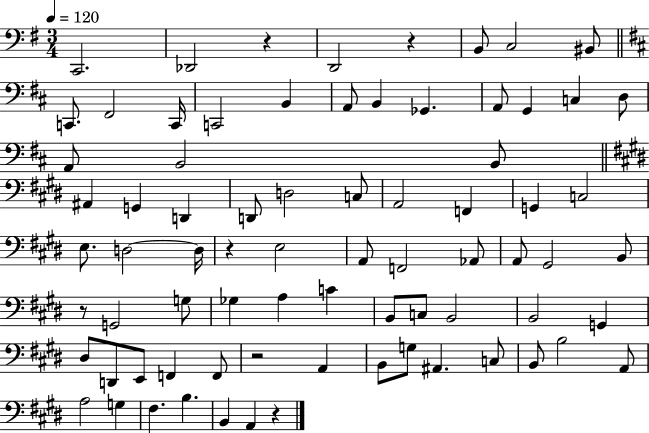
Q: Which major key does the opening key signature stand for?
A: G major